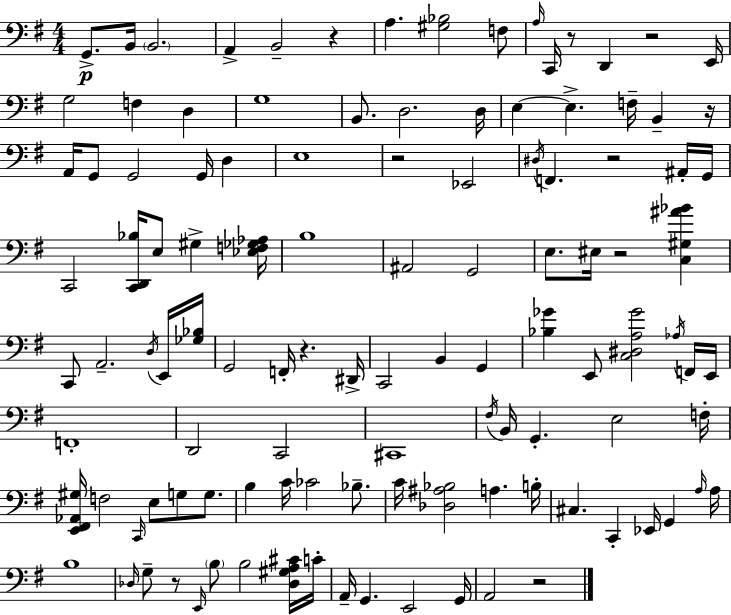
X:1
T:
M:4/4
L:1/8
K:G clef=bass
!p!!accent!G,,3/2 B,,/2 B,,6 | !accent!A,,2 !tenuto!B,,4 z2 | A,3 [^G,_B,]4 =F, | {A,/2} C,,/2 z D,,2 z4 E,,/2 |
G,4 =F,2 D,2 | G,8 | B,,3/2 D,6 D,/2 | E,2- !accent!E,3 !tenuto!=F,/2 !tenuto!B,,2 z/2 |
A,,/2 G,, G,,4 G,,/2 D,2 | E,8 | z4 _E,,4 | {/^D,/2} =F,,3 z4 .^A,,/2 G,,/2 |
C,,4 [C,,D,,_B,]/2 E, !accent!^G,2 [_E,=F,_G,_A,]/2 | B,8 | ^A,,4 G,,4 | E,3/2 ^E,/2 z4 [C,^G,^A_B]2 |
C,, !tenuto!A,,6 {/D,/2} E,,/2 [_G,_B,]/2 | G,,4 .=F,,/2 z3 !accent!^D,,/2 | C,,4 B,,2 G,,2 | [_B,_G]2 E,, [C,^D,A,_G]4 {/_A,/2} =F,,/2 E,,/2 |
.=F,,8 | D,,4 C,,4 | ^C,,8 | {/F,/2} B,,/2 .G,,3 E,4 .=F,/2 |
[E,,F,,_A,,^G,]/2 =F,4 {C,,/2} E, =G, =G,3/2 | B,2 C/2 _C4 !tenuto!_B,3/2 | C/2 [_D,^A,_B,]4 =A,3 .=B,/2 | ^C,3 .=C,,2 _E,,/2 G,,2 {A,/2} A,/2 |
B,8 | {_D,/2} !tenuto!G, z {E,,/2} B, B,4 [_D,^G,A,^C]/2 .=C/2 | !tenuto!A,,/2 G,,3 E,,4 G,,/2 | A,,4 z4 |]